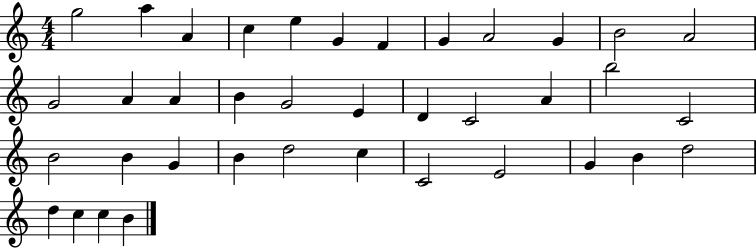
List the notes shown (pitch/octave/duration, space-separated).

G5/h A5/q A4/q C5/q E5/q G4/q F4/q G4/q A4/h G4/q B4/h A4/h G4/h A4/q A4/q B4/q G4/h E4/q D4/q C4/h A4/q B5/h C4/h B4/h B4/q G4/q B4/q D5/h C5/q C4/h E4/h G4/q B4/q D5/h D5/q C5/q C5/q B4/q